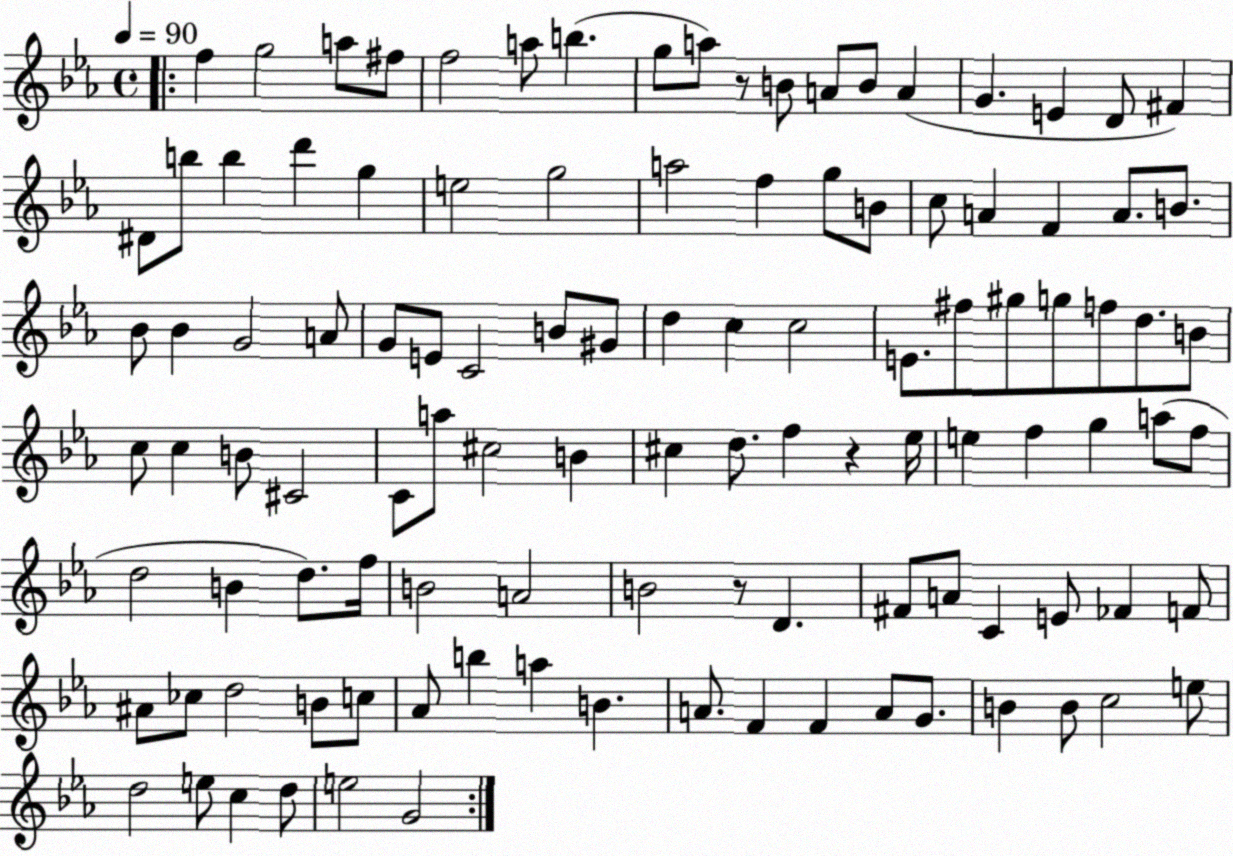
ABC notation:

X:1
T:
M:C
L:1/8
Q:1/4=90
K:Eb
|: f2 g4 =a ^f | f4 =a (=b3 | g =a) z =B =A =B (=A2 | G3 =E2 D ^F2) |
^D =b =b2 =d'2 g2 | =e4 g4 | =a4 f2 g =B | c =A2 F2 =A3/2 =B3/2 |
B B2 G4 =A | G =E C4 =B ^G | d2 c2 c4 | =E3/2 ^f ^g =g =f d3/2 =B |
c c2 =B ^C4 | C =a ^c4 =B2 | ^c2 d3/2 f2 z2 e/2 | =e2 f2 g2 (=a f |
d4 =B2 d3/2) f/2 | =B4 =A4 | =B4 z D3 | ^F =A C2 =E _F2 =F |
^A _c d4 =B =c | A =b2 =a2 =B3 | =A3/2 F2 F2 =A G3/2 | =B2 =B c4 =e |
d4 =e c2 d | =e4 G4 :|